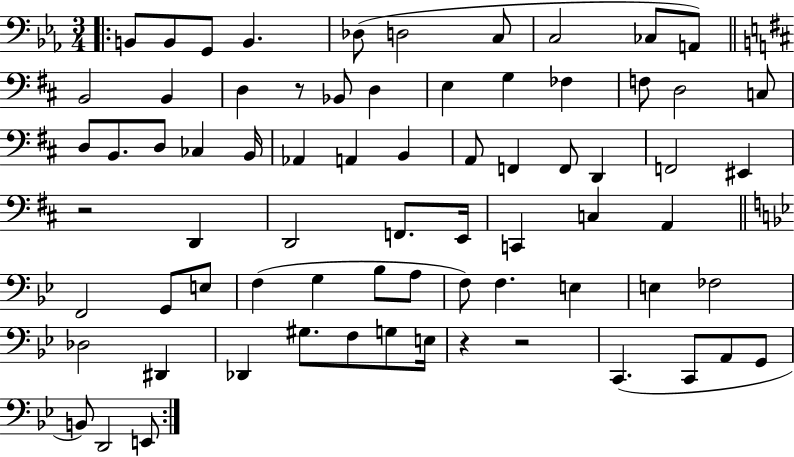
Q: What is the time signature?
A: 3/4